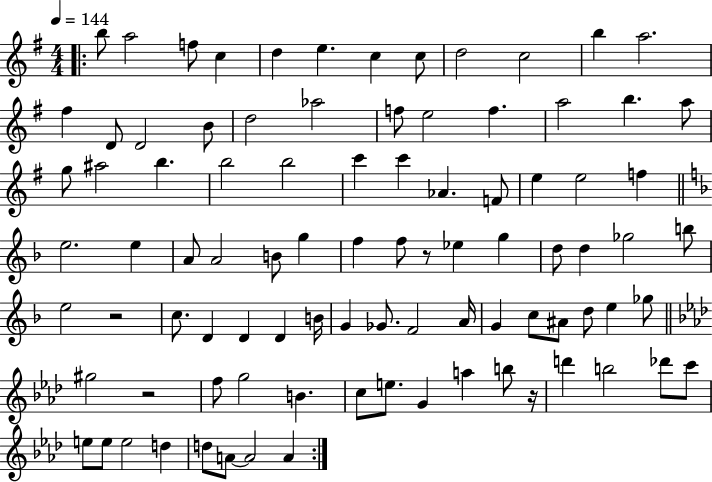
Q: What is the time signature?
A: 4/4